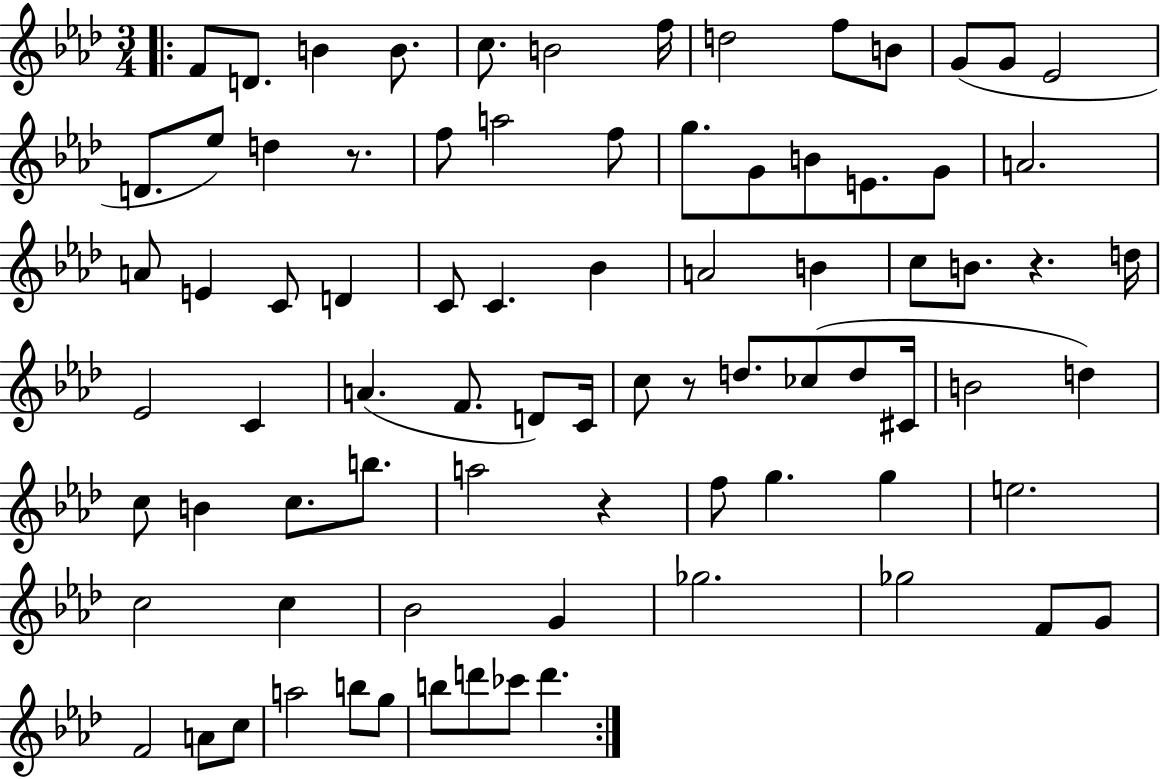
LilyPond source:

{
  \clef treble
  \numericTimeSignature
  \time 3/4
  \key aes \major
  \repeat volta 2 { \bar ".|:" f'8 d'8. b'4 b'8. | c''8. b'2 f''16 | d''2 f''8 b'8 | g'8( g'8 ees'2 | \break d'8. ees''8) d''4 r8. | f''8 a''2 f''8 | g''8. g'8 b'8 e'8. g'8 | a'2. | \break a'8 e'4 c'8 d'4 | c'8 c'4. bes'4 | a'2 b'4 | c''8 b'8. r4. d''16 | \break ees'2 c'4 | a'4.( f'8. d'8) c'16 | c''8 r8 d''8. ces''8( d''8 cis'16 | b'2 d''4) | \break c''8 b'4 c''8. b''8. | a''2 r4 | f''8 g''4. g''4 | e''2. | \break c''2 c''4 | bes'2 g'4 | ges''2. | ges''2 f'8 g'8 | \break f'2 a'8 c''8 | a''2 b''8 g''8 | b''8 d'''8 ces'''8 d'''4. | }
}